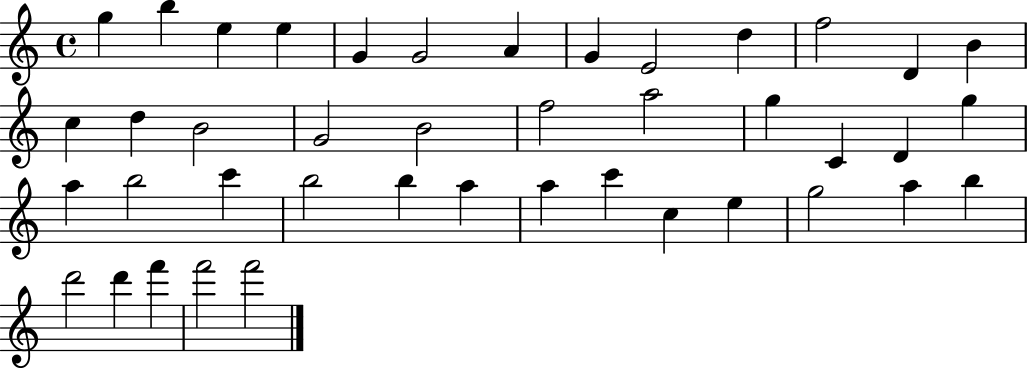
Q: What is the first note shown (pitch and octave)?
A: G5